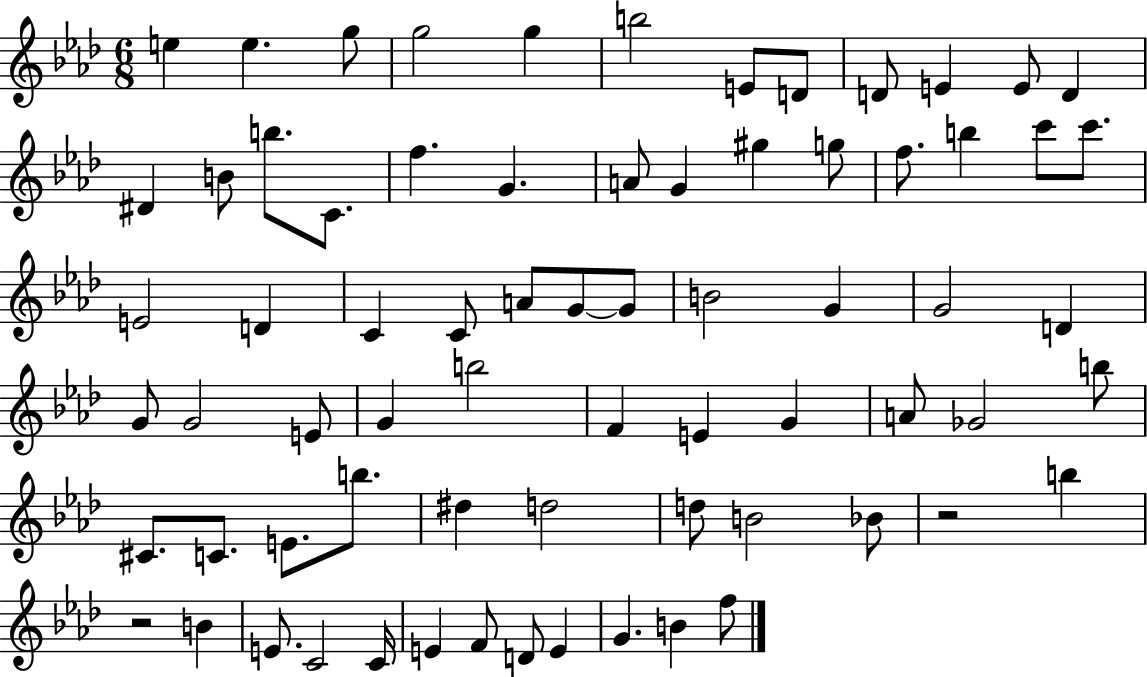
{
  \clef treble
  \numericTimeSignature
  \time 6/8
  \key aes \major
  e''4 e''4. g''8 | g''2 g''4 | b''2 e'8 d'8 | d'8 e'4 e'8 d'4 | \break dis'4 b'8 b''8. c'8. | f''4. g'4. | a'8 g'4 gis''4 g''8 | f''8. b''4 c'''8 c'''8. | \break e'2 d'4 | c'4 c'8 a'8 g'8~ g'8 | b'2 g'4 | g'2 d'4 | \break g'8 g'2 e'8 | g'4 b''2 | f'4 e'4 g'4 | a'8 ges'2 b''8 | \break cis'8. c'8. e'8. b''8. | dis''4 d''2 | d''8 b'2 bes'8 | r2 b''4 | \break r2 b'4 | e'8. c'2 c'16 | e'4 f'8 d'8 e'4 | g'4. b'4 f''8 | \break \bar "|."
}